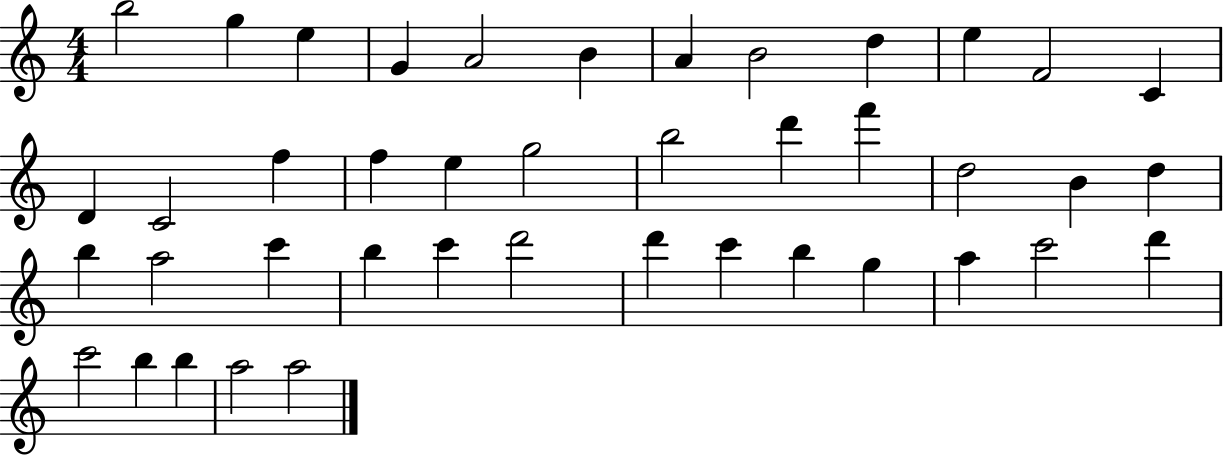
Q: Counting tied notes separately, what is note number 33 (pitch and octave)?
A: B5